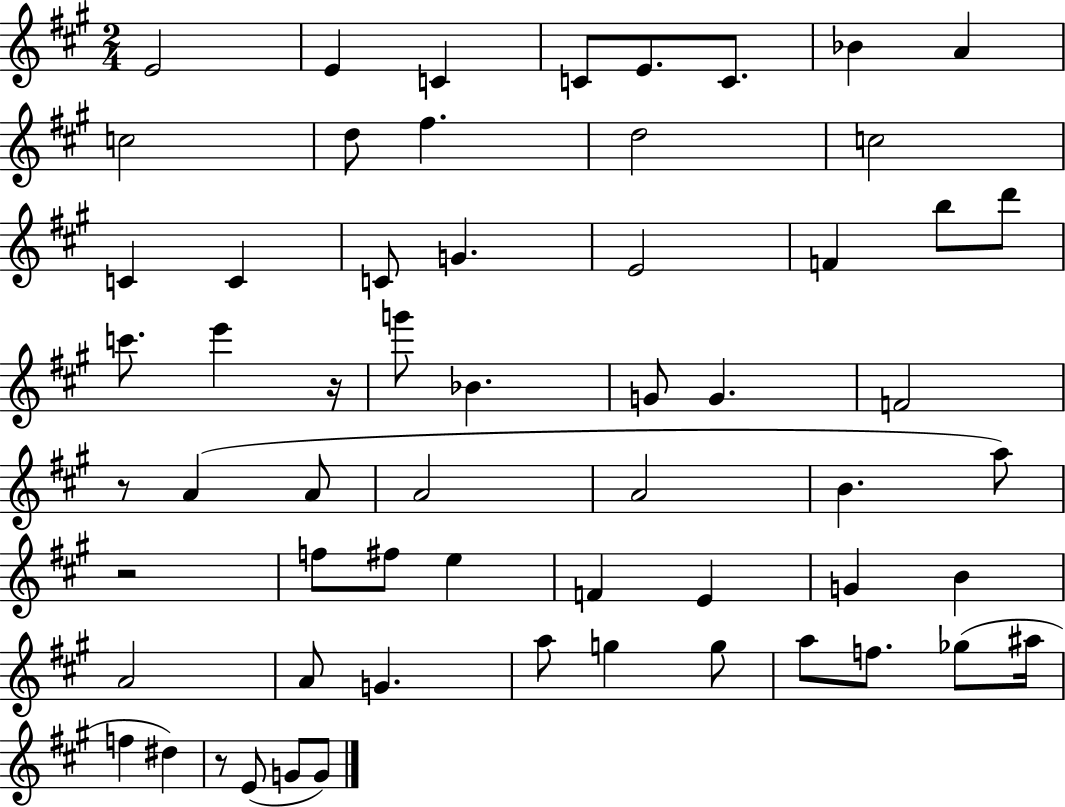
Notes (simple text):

E4/h E4/q C4/q C4/e E4/e. C4/e. Bb4/q A4/q C5/h D5/e F#5/q. D5/h C5/h C4/q C4/q C4/e G4/q. E4/h F4/q B5/e D6/e C6/e. E6/q R/s G6/e Bb4/q. G4/e G4/q. F4/h R/e A4/q A4/e A4/h A4/h B4/q. A5/e R/h F5/e F#5/e E5/q F4/q E4/q G4/q B4/q A4/h A4/e G4/q. A5/e G5/q G5/e A5/e F5/e. Gb5/e A#5/s F5/q D#5/q R/e E4/e G4/e G4/e